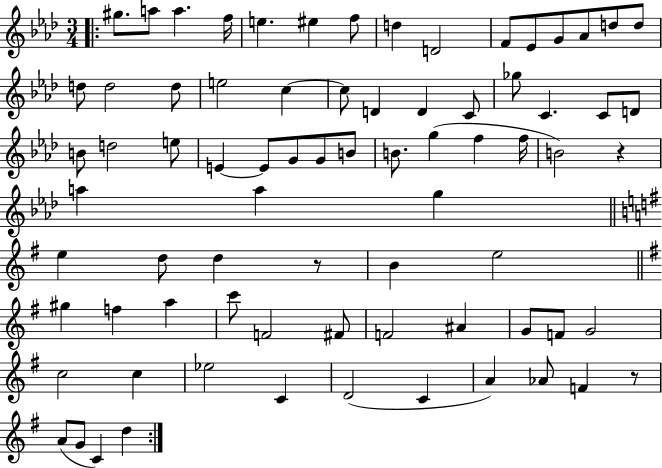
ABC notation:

X:1
T:
M:3/4
L:1/8
K:Ab
|: ^g3/2 =a =a3 f/2 | =e3 ^e2 f | =d2 =D4 | F E G A =d =d |
=d =d4 =d | =e4 c2- | c =D2 =D2 C | _g C3 C =D |
=B =d4 =e | =E2- =E G G =B | =B3/2 (g2 f2 f/2 | =B4) z2 |
=a2 =a2 g2 ||
K:G
e2 d d2 z | B2 e4 ||
K:G
^g2 =f2 a2 | c' =F4 ^F | =F4 ^A2 | G =F G4 |
c4 c2 | _e4 C2 | (D4 C2 | A2) _A =F2 z |
(A G C2) d2 :|